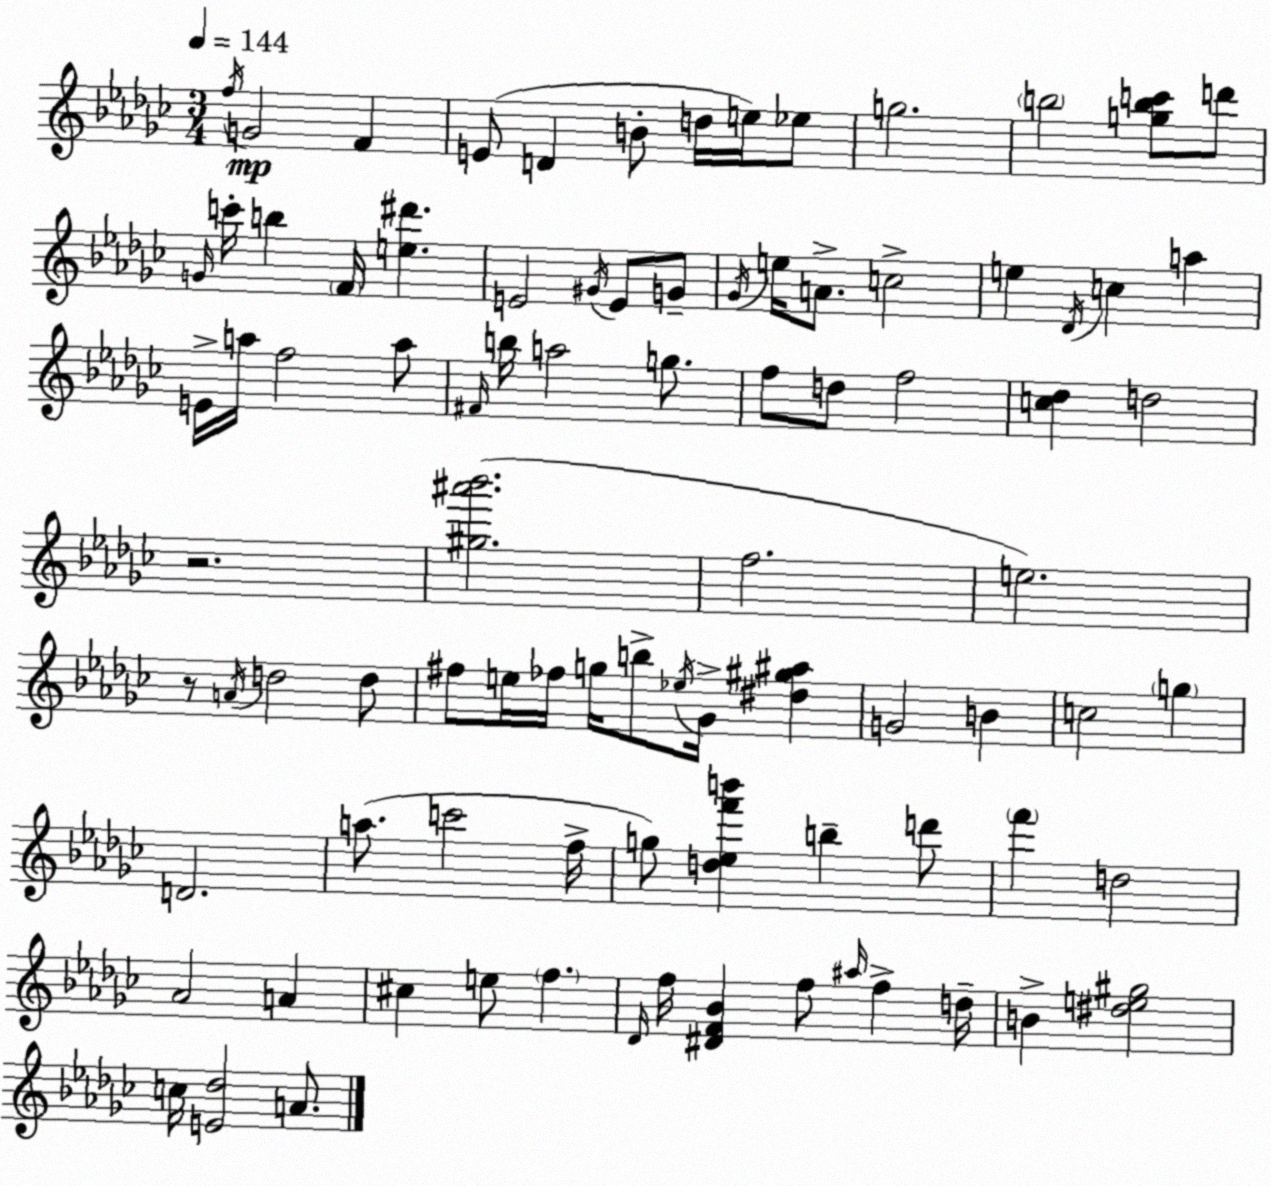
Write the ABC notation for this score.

X:1
T:
M:3/4
L:1/8
Q:1/4=144
K:Ebm
{/f/2} !mp!=G4 F2 | (=E =D2 .=B =d/2 =e/2) _e | =g6 | =b4 [=g=b=c'] =d' |
{=G/2} .=c'/2 =b2 F/2 [=e^d']3 | =E4 {/^G/2} =E !tenuto!=G | {/G/2} =e/2 !accent!=A3/2 !accent!=c4 | =e2 {/D/2} =c2 =a2 |
!accent!=E/2 =a/2 f4 =a | {^F/2} =b/2 =a4 =g3/2 | f =d f4 | [=cd]2 =d4 |
z6 | ([^g^a'b']6 | f6 | =e6) |
z {/=A/2} =d4 =d | ^f =e/2 _f/2 =g/2 !accent!=b {/_e/2} !accent!_G/2 [^d^g^a]2 | =G4 =B2 | =c4 =g2 |
=D6 | (=a3/2 =c'4 !accent!f/2 | =g) [=def'=b']2 !tenuto!=b2 =d' | f'2 =d4 |
A4 =A2 | ^c2 =e f3 | {D/2} f/2 [^DFB]2 f {^a/2} !accent!f2 !tenuto!=d/2 | !accent!=B2 [^d=e^g]4 |
=c/2 [=Ed]4 =A3/2 |]